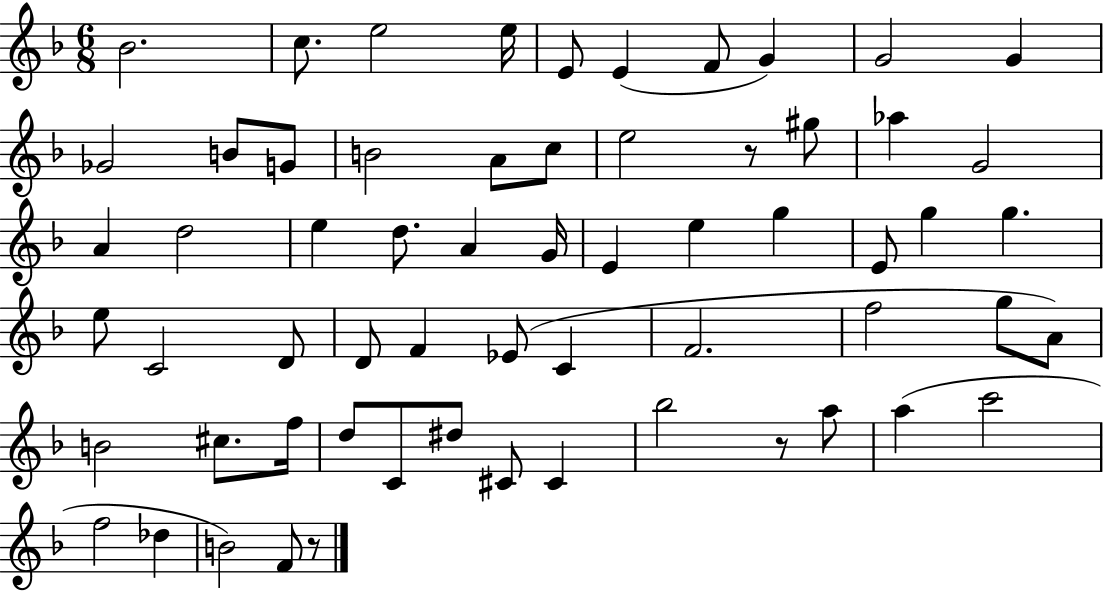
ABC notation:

X:1
T:
M:6/8
L:1/8
K:F
B6 | c3/2 e4 e/2 | E (E2 F G2) | G4 G2 |
_G4 =B =G | =B4 A c | e4 z ^g | _a2 G4 |
A2 d4 | e2 d3/2 A2 G/2 | E2 e2 g2 | E g2 g3 |
e C4 D | D F2 (_E C2 | F6 | f4 g A) |
=B4 ^c3/2 f/2 | d C ^d ^C ^C2 | b4 z a | (a2 c'4 |
f4 _d2 | =B4) F z |]